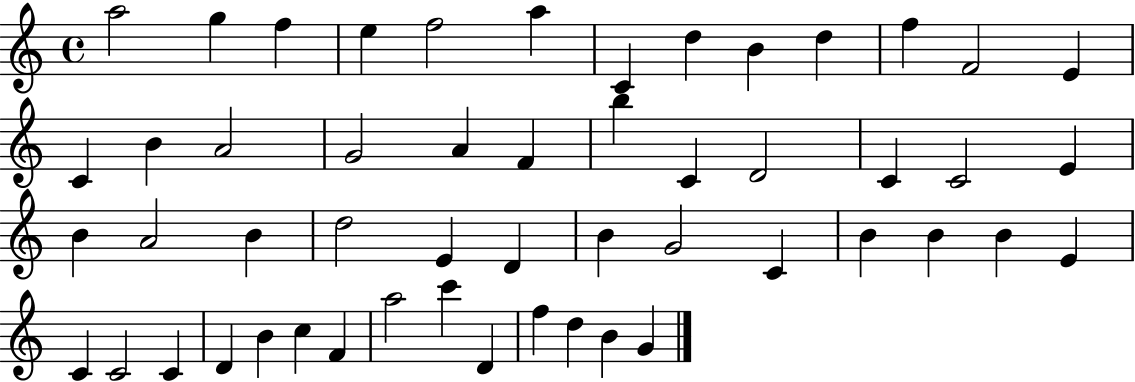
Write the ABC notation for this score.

X:1
T:
M:C
L:1/8
K:C
a4 g2 f2 | e2 f4 a2 | C2 d2 B2 d2 | f2 F4 E2 |
C2 B2 A4 | G4 A2 F2 | b2 C2 D4 | C2 C4 E2 |
B2 A4 B2 | d4 E2 D2 | B2 G4 C2 | B2 B2 B2 E2 |
C2 C4 C2 | D2 B2 c2 F2 | a4 c'2 D2 | f2 d2 B2 G2 |]